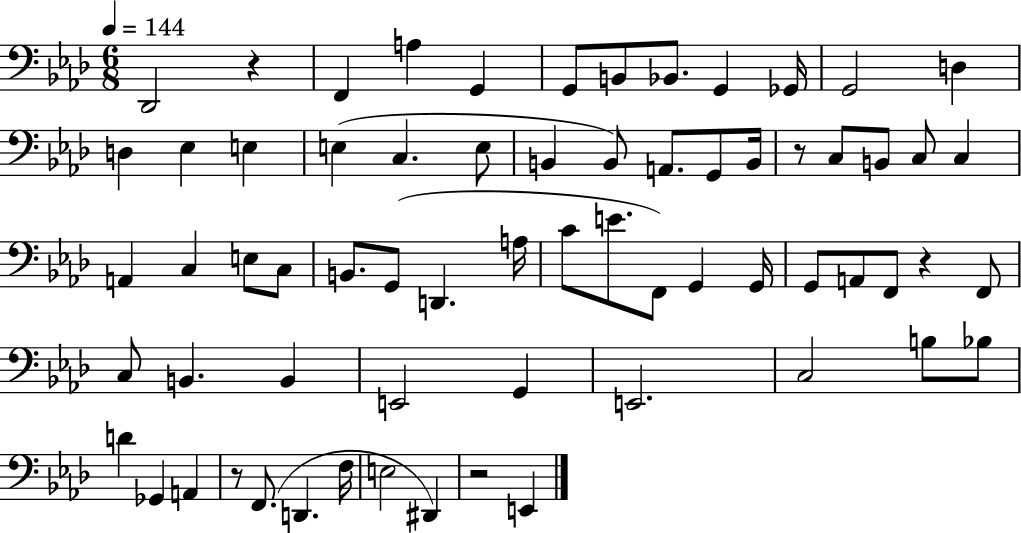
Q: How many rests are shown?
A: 5